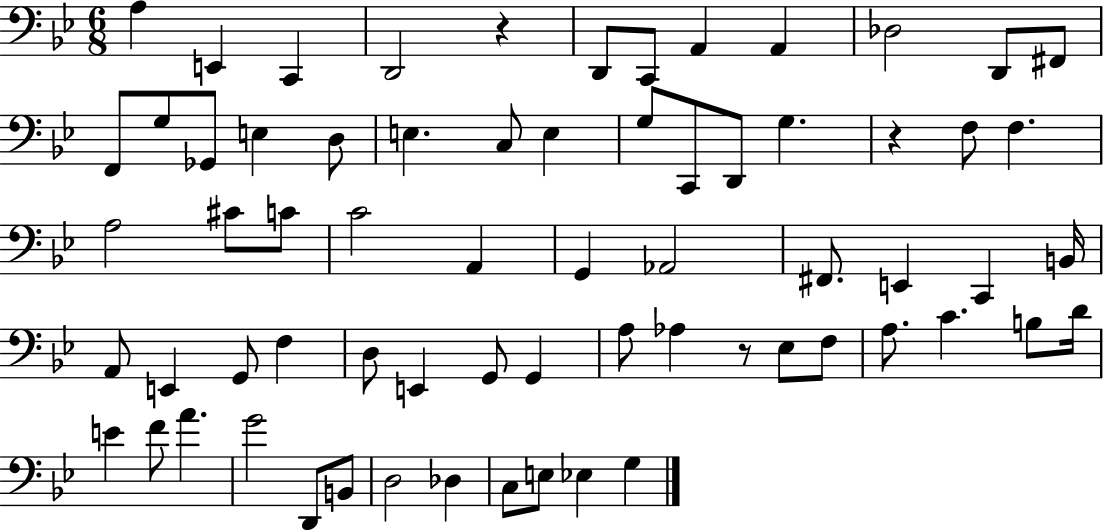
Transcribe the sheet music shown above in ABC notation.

X:1
T:
M:6/8
L:1/8
K:Bb clef=bass
A,2 =E,,2 C,,2 | D,,4 z2 | D,, C,, A,,2 A,,2 | _D,4 =D,, ^F,, |
F,, G, _G,, =E,2 D, | =E,3 C, =E,2 | G, C,, D,, G,3 | z2 F, F,3 |
A,4 ^C =C | C4 A,,2 | G,,2 _A,,4 | ^F,,3/2 =E,,2 C,,2 =B,,/2 |
A,, =E,,2 G,, F,2 | D, =E,,2 G,, G,,2 | A, _A,2 z E, F, | A,3/2 C3 =B, D/2 |
=E2 F A3 | G4 D,, =B,, | D,4 _D,2 | C, =E, _E,2 G,2 |]